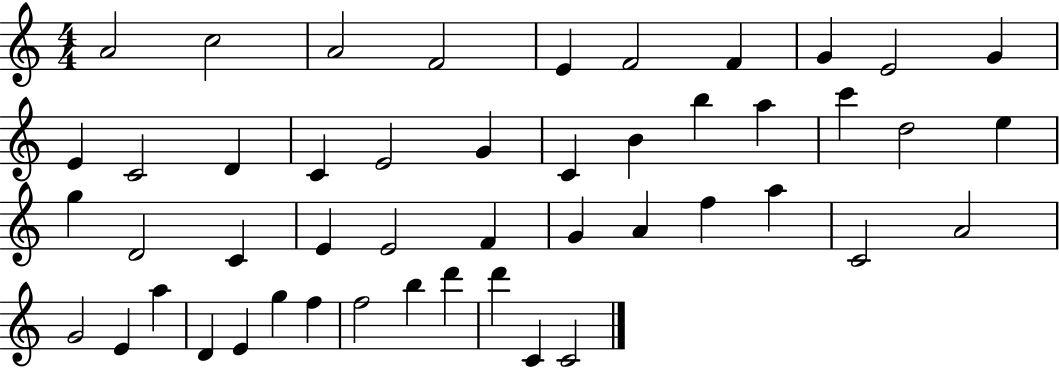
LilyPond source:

{
  \clef treble
  \numericTimeSignature
  \time 4/4
  \key c \major
  a'2 c''2 | a'2 f'2 | e'4 f'2 f'4 | g'4 e'2 g'4 | \break e'4 c'2 d'4 | c'4 e'2 g'4 | c'4 b'4 b''4 a''4 | c'''4 d''2 e''4 | \break g''4 d'2 c'4 | e'4 e'2 f'4 | g'4 a'4 f''4 a''4 | c'2 a'2 | \break g'2 e'4 a''4 | d'4 e'4 g''4 f''4 | f''2 b''4 d'''4 | d'''4 c'4 c'2 | \break \bar "|."
}